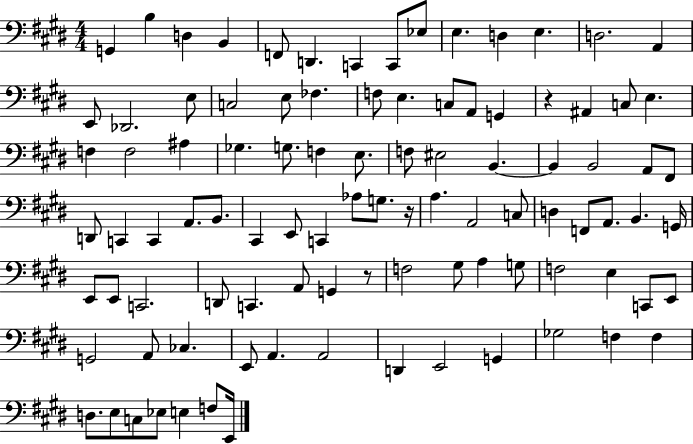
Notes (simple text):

G2/q B3/q D3/q B2/q F2/e D2/q. C2/q C2/e Eb3/e E3/q. D3/q E3/q. D3/h. A2/q E2/e Db2/h. E3/e C3/h E3/e Fb3/q. F3/e E3/q. C3/e A2/e G2/q R/q A#2/q C3/e E3/q. F3/q F3/h A#3/q Gb3/q. G3/e. F3/q E3/e. F3/e E#3/h B2/q. B2/q B2/h A2/e F#2/e D2/e C2/q C2/q A2/e. B2/e. C#2/q E2/e C2/q Ab3/e G3/e. R/s A3/q. A2/h C3/e D3/q F2/e A2/e. B2/q. G2/s E2/e E2/e C2/h. D2/e C2/q. A2/e G2/q R/e F3/h G#3/e A3/q G3/e F3/h E3/q C2/e E2/e G2/h A2/e Cb3/q. E2/e A2/q. A2/h D2/q E2/h G2/q Gb3/h F3/q F3/q D3/e. E3/e C3/e Eb3/e E3/q F3/e E2/s